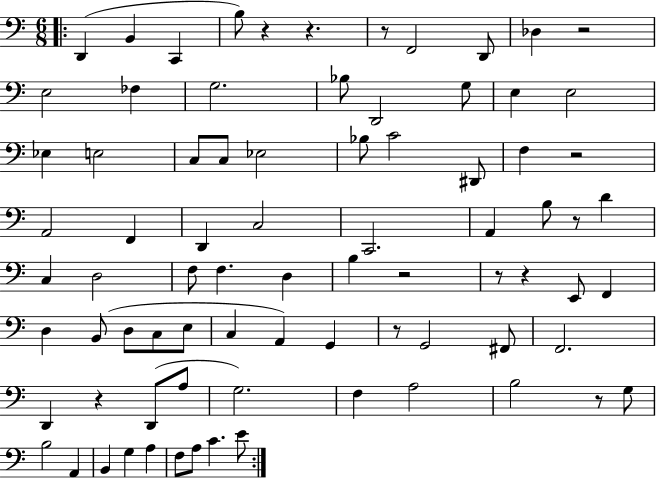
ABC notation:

X:1
T:
M:6/8
L:1/8
K:C clef=bass
|: (D,,2 B,,2 C,,2 | B,) z2 z3 | z F,,4 D,, | _D,2 z4 |
E,4 _F,2 | G,6 | _B, D,,4 G, | E,2 E,4 |
_E,2 =E,4 | C, C, _E,4 | _B, C4 ^D,, | F,2 z4 |
A,,4 F,,2 | D,,2 C,4 | C,,6 | A,,2 B, z D2 |
C,2 D,4 | F, F,3 D,2 | B,2 z4 | z z2 E,, F,,2 |
D,2 (B,, D, C, E, | C,2 A,,2) G,,2 | z G,,4 ^F,, | F,,6 |
D,,2 z2 (D,, A, | G,6) | F,2 A,4 | B,4 z G, |
B,4 A,,2 | B,,2 G,2 A,2 | F, A, C3 E :|